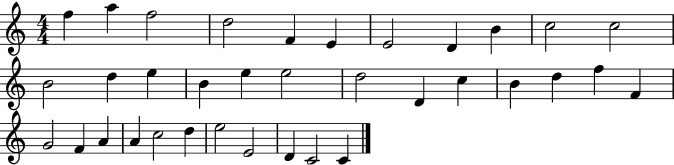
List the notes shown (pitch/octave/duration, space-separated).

F5/q A5/q F5/h D5/h F4/q E4/q E4/h D4/q B4/q C5/h C5/h B4/h D5/q E5/q B4/q E5/q E5/h D5/h D4/q C5/q B4/q D5/q F5/q F4/q G4/h F4/q A4/q A4/q C5/h D5/q E5/h E4/h D4/q C4/h C4/q